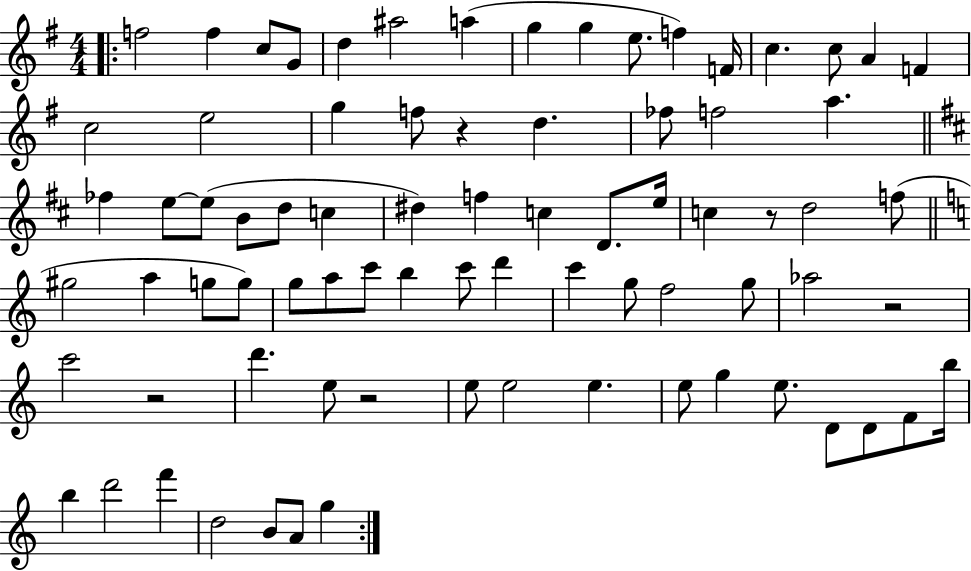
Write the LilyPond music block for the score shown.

{
  \clef treble
  \numericTimeSignature
  \time 4/4
  \key g \major
  \repeat volta 2 { \bar ".|:" f''2 f''4 c''8 g'8 | d''4 ais''2 a''4( | g''4 g''4 e''8. f''4) f'16 | c''4. c''8 a'4 f'4 | \break c''2 e''2 | g''4 f''8 r4 d''4. | fes''8 f''2 a''4. | \bar "||" \break \key d \major fes''4 e''8~ e''8( b'8 d''8 c''4 | dis''4) f''4 c''4 d'8. e''16 | c''4 r8 d''2 f''8( | \bar "||" \break \key c \major gis''2 a''4 g''8 g''8) | g''8 a''8 c'''8 b''4 c'''8 d'''4 | c'''4 g''8 f''2 g''8 | aes''2 r2 | \break c'''2 r2 | d'''4. e''8 r2 | e''8 e''2 e''4. | e''8 g''4 e''8. d'8 d'8 f'8 b''16 | \break b''4 d'''2 f'''4 | d''2 b'8 a'8 g''4 | }
}